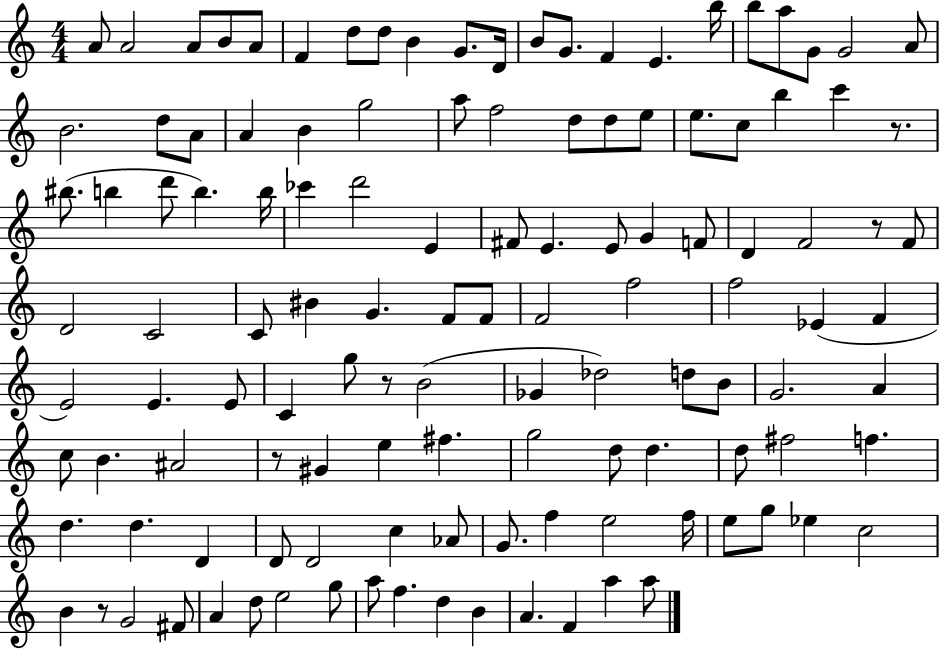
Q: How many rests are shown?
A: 5